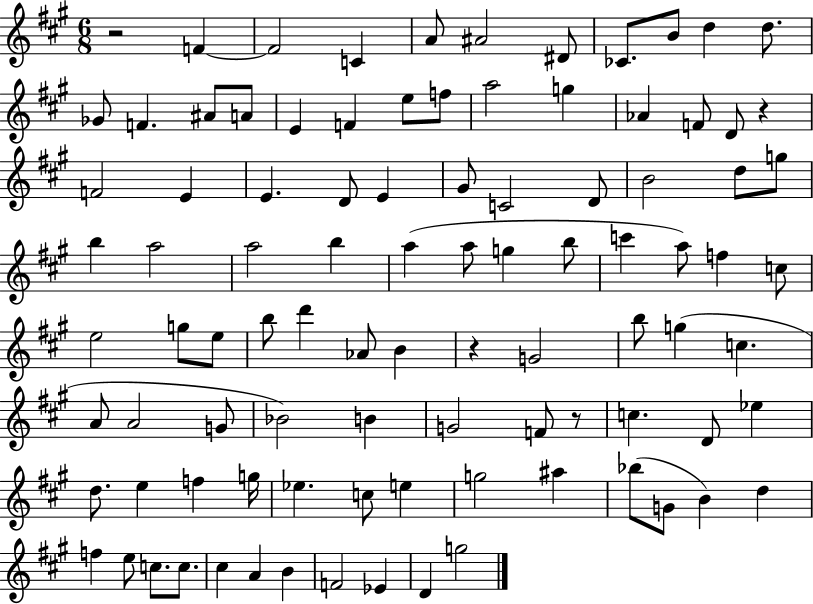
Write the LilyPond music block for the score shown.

{
  \clef treble
  \numericTimeSignature
  \time 6/8
  \key a \major
  r2 f'4~ | f'2 c'4 | a'8 ais'2 dis'8 | ces'8. b'8 d''4 d''8. | \break ges'8 f'4. ais'8 a'8 | e'4 f'4 e''8 f''8 | a''2 g''4 | aes'4 f'8 d'8 r4 | \break f'2 e'4 | e'4. d'8 e'4 | gis'8 c'2 d'8 | b'2 d''8 g''8 | \break b''4 a''2 | a''2 b''4 | a''4( a''8 g''4 b''8 | c'''4 a''8) f''4 c''8 | \break e''2 g''8 e''8 | b''8 d'''4 aes'8 b'4 | r4 g'2 | b''8 g''4( c''4. | \break a'8 a'2 g'8 | bes'2) b'4 | g'2 f'8 r8 | c''4. d'8 ees''4 | \break d''8. e''4 f''4 g''16 | ees''4. c''8 e''4 | g''2 ais''4 | bes''8( g'8 b'4) d''4 | \break f''4 e''8 c''8. c''8. | cis''4 a'4 b'4 | f'2 ees'4 | d'4 g''2 | \break \bar "|."
}